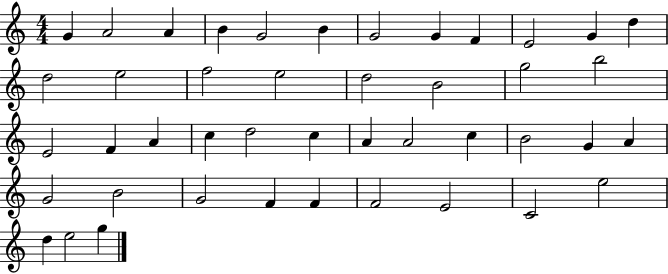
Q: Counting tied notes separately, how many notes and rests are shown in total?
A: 44